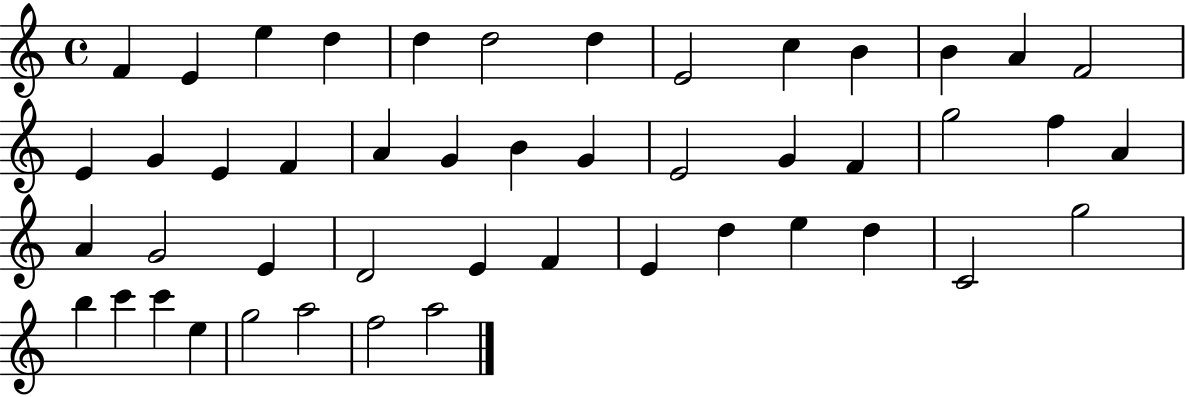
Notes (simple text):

F4/q E4/q E5/q D5/q D5/q D5/h D5/q E4/h C5/q B4/q B4/q A4/q F4/h E4/q G4/q E4/q F4/q A4/q G4/q B4/q G4/q E4/h G4/q F4/q G5/h F5/q A4/q A4/q G4/h E4/q D4/h E4/q F4/q E4/q D5/q E5/q D5/q C4/h G5/h B5/q C6/q C6/q E5/q G5/h A5/h F5/h A5/h